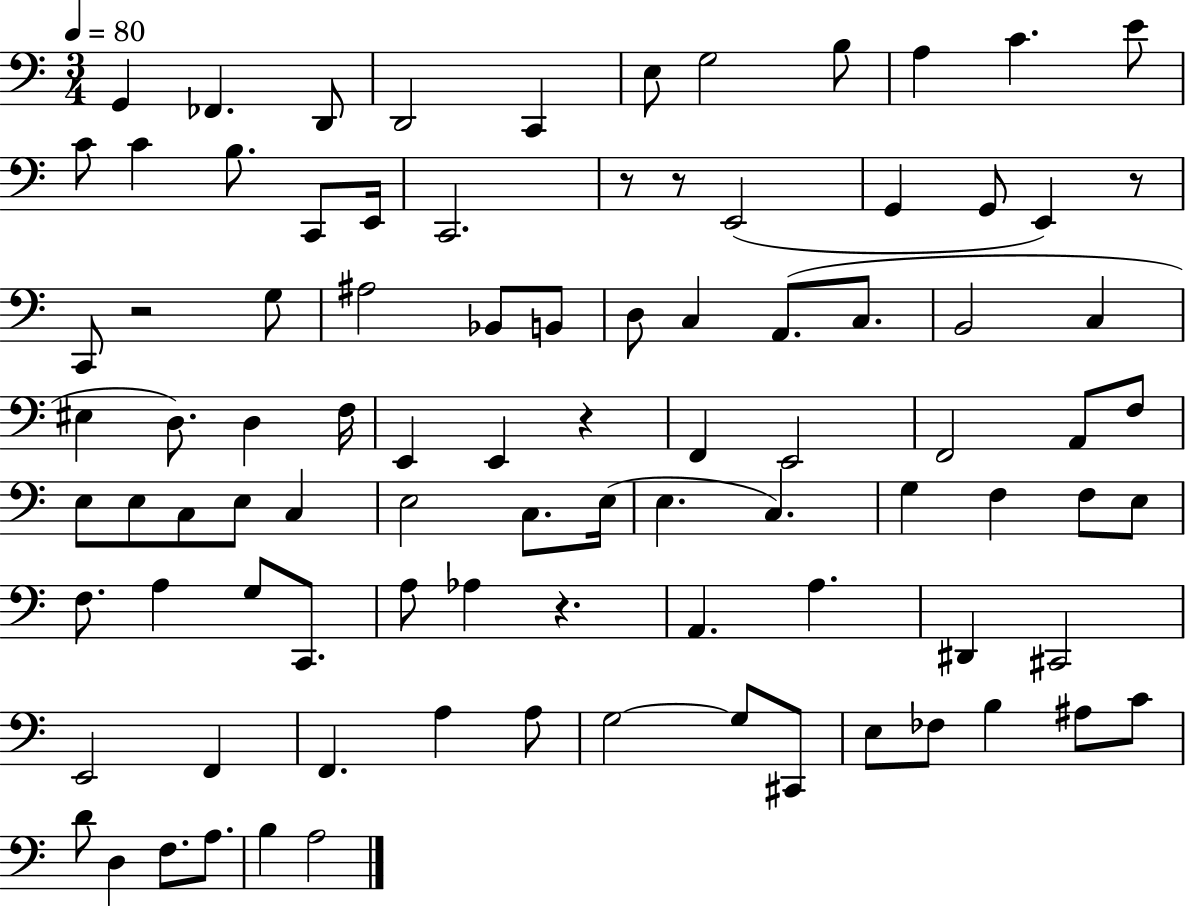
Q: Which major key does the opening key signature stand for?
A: C major